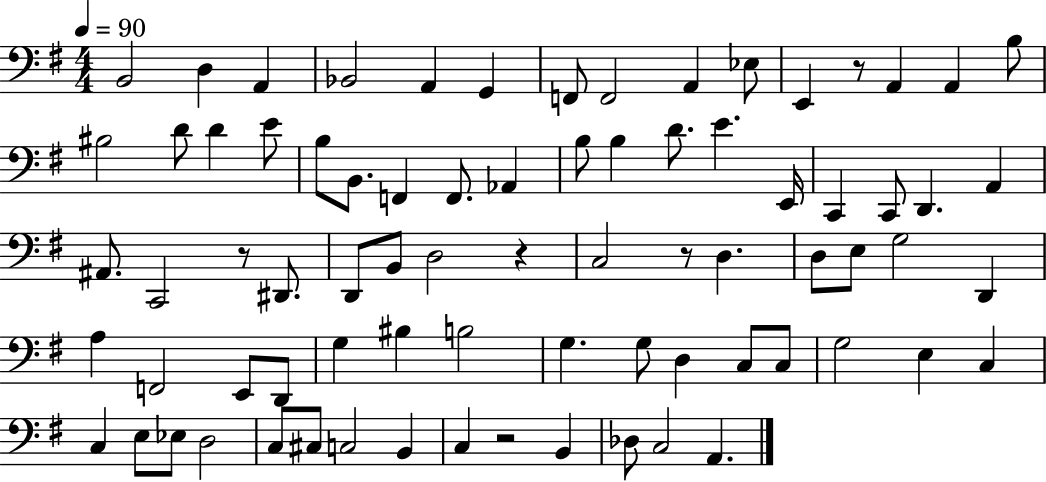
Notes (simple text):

B2/h D3/q A2/q Bb2/h A2/q G2/q F2/e F2/h A2/q Eb3/e E2/q R/e A2/q A2/q B3/e B#3/h D4/e D4/q E4/e B3/e B2/e. F2/q F2/e. Ab2/q B3/e B3/q D4/e. E4/q. E2/s C2/q C2/e D2/q. A2/q A#2/e. C2/h R/e D#2/e. D2/e B2/e D3/h R/q C3/h R/e D3/q. D3/e E3/e G3/h D2/q A3/q F2/h E2/e D2/e G3/q B#3/q B3/h G3/q. G3/e D3/q C3/e C3/e G3/h E3/q C3/q C3/q E3/e Eb3/e D3/h C3/e C#3/e C3/h B2/q C3/q R/h B2/q Db3/e C3/h A2/q.